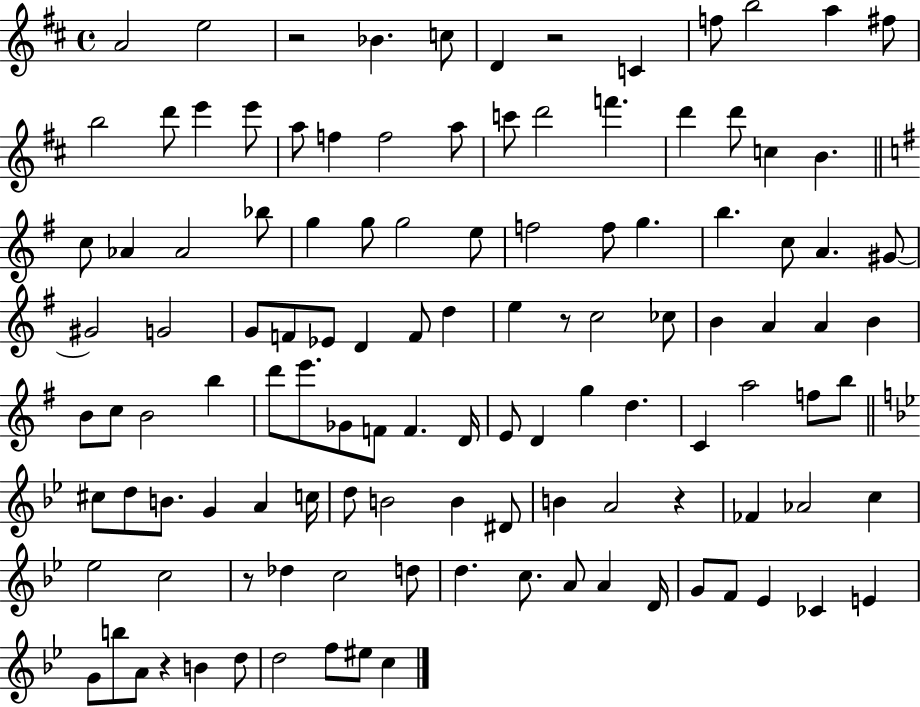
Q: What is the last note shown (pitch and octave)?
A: C5